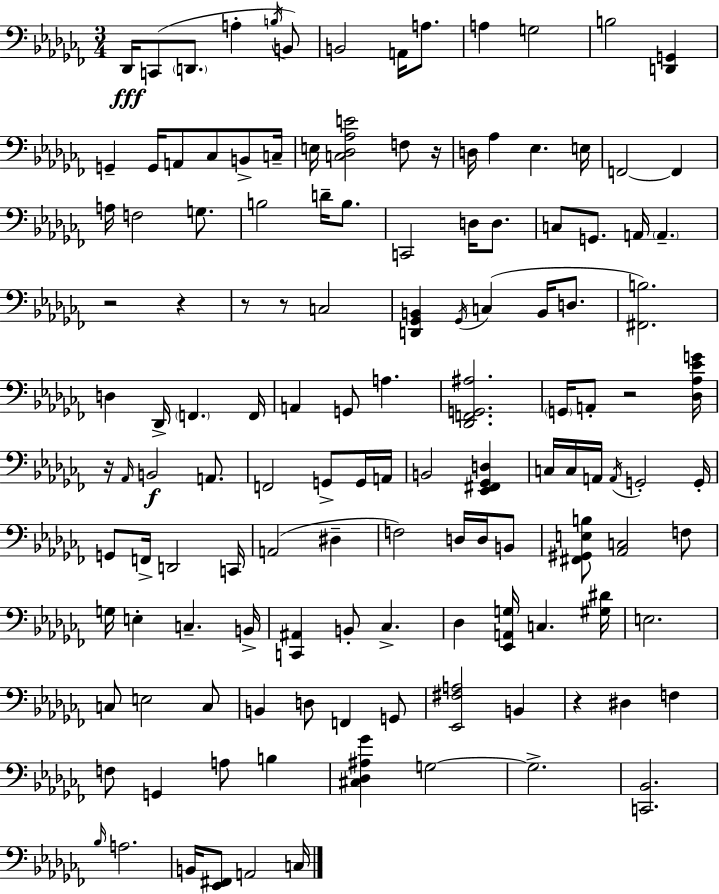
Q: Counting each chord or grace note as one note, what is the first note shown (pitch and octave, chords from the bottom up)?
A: Db2